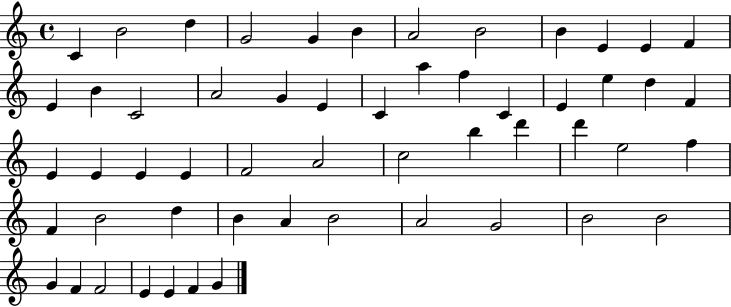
C4/q B4/h D5/q G4/h G4/q B4/q A4/h B4/h B4/q E4/q E4/q F4/q E4/q B4/q C4/h A4/h G4/q E4/q C4/q A5/q F5/q C4/q E4/q E5/q D5/q F4/q E4/q E4/q E4/q E4/q F4/h A4/h C5/h B5/q D6/q D6/q E5/h F5/q F4/q B4/h D5/q B4/q A4/q B4/h A4/h G4/h B4/h B4/h G4/q F4/q F4/h E4/q E4/q F4/q G4/q